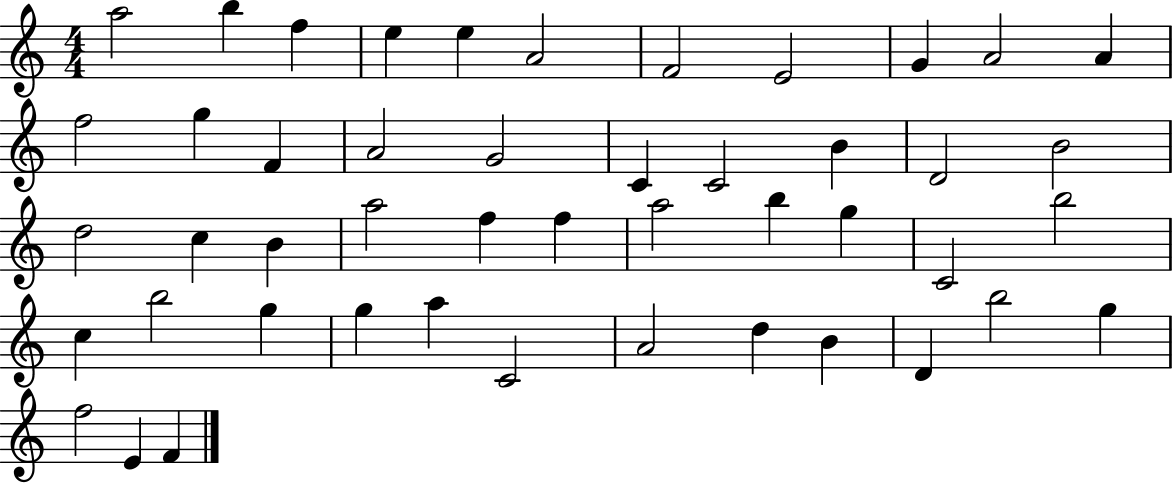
X:1
T:
M:4/4
L:1/8
K:C
a4 b2 f2 | e2 e2 A4 | F4 E4 | G2 A4 A2 |
f4 g2 F2 | A4 G4 | C2 C4 B2 | D4 B4 |
d4 c2 B2 | a4 f2 f2 | a4 b2 g2 | C4 b4 |
c2 b4 g2 | g2 a2 C4 | A4 d2 B2 | D2 b4 g2 |
f4 E2 F2 |]